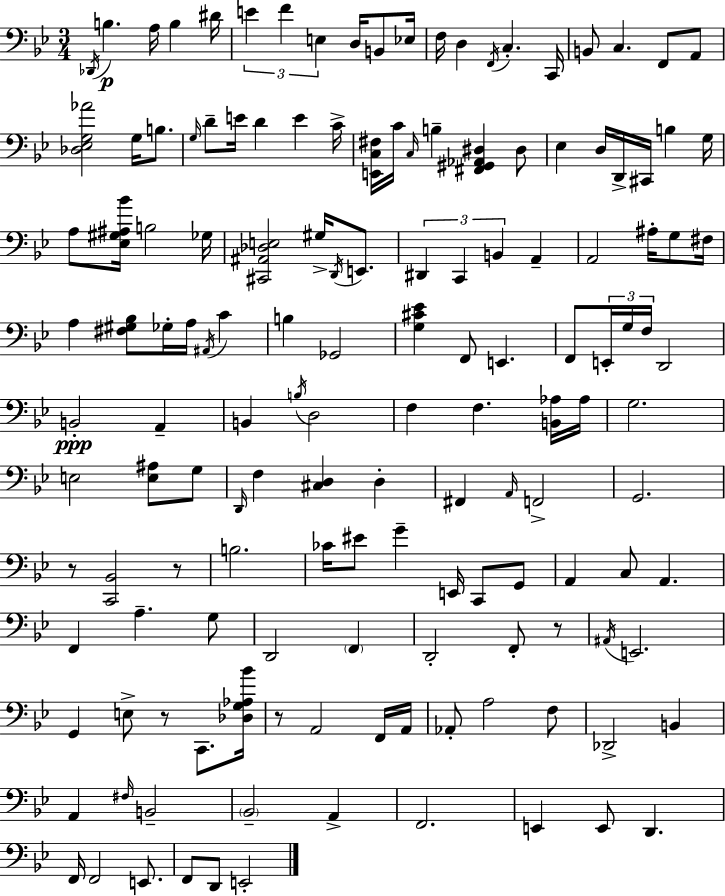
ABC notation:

X:1
T:
M:3/4
L:1/8
K:Bb clef=bass
{/_D,,/2} !p!=B,3 A,/2 =B,2 ^D/2 | (3=E2 F2 =E,2 D,/2 =B,, _E,/2 | F,/2 D,2 {/F,,/2} .C,3 C,,/2 | =B,, C,3 F,, A,, |
[_D,E,G,_A]4 G,/2 =B,3/2 | {G,/2} !tenuto!D =E/2 D2 =E2 !accent!C/2 | [=E,,C,^F,]/2 C/2 {C,/2} !tenuto!=B,2 [^F,,^G,,_A,,^D,]2 ^D, | E,2 D,/2 !accent!D,,/2 ^C,,/2 =B,2 G,/2 |
A, [E,^G,^A,B]/2 =B,4 _G,/2 | [^C,,^A,,_D,=E,]4 !accent!^G,/2 {/=D,,/2} =E,,3/2 | (3^D,,2 C,,2 =B,,2 !tenuto!A,,2 | A,,4 .^A,/2 G, ^F,/2 |
A,2 [^F,^G,B,] ._G,/2 A,/2 {/^A,,/2} C2 | =B,2 _G,,4 | [G,^CE]2 F,, =E,,3 | F,, (3.=E,,/2 G,/2 F,/2 D,,4 |
!ppp!.=B,,4 !tenuto!A,,2 | =B,,2 {/=B,/2} D,4 | F,2 F,3 [=B,,_A,]/2 _A,/2 | G,6 |
=E,4 [=E,^A,] G, | {D,,/2} F,2 [^C,D,]2 .D,2 | ^F,,2 {A,,/2} !accent!=F,,4 | G,,6 |
z [C,,B,,]4 z | =B,6 | _C/2 ^E !tenuto!G2 =E,,/2 =C,, G,, | A,,2 C, A,,3 |
F,,2 !tenuto!A,3 G, | D,,4 F,,2 | .D,,4 .F,, z | {/^A,,/2} =E,,6 |
G,,2 !accent!=E, z C,,3/2 [_D,G,_A,B]/2 | z A,,4 F,,/2 A,,/2 | ._A,, =A,4 F, | !accent!_D,,4 =B,,2 |
A,,2 {^F,/2} !tenuto!=B,,4 | !tenuto!B,,4 !accent!A,,2 | F,,6 | =E,,2 =E,, D,,3 |
F,,/2 F,,4 =E,,3/2 | F,, D,, .=E,,4 |]